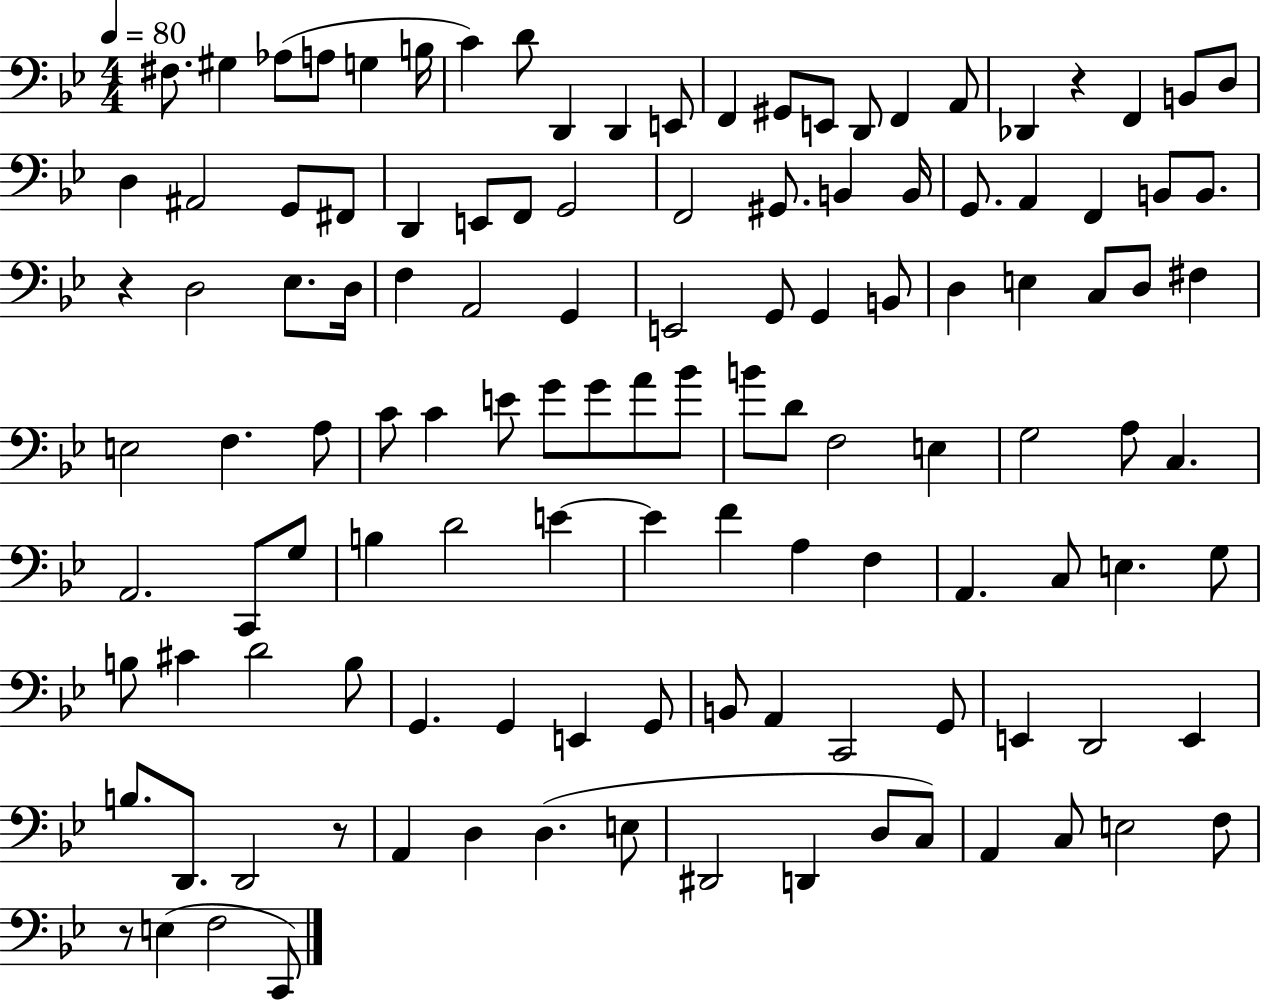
{
  \clef bass
  \numericTimeSignature
  \time 4/4
  \key bes \major
  \tempo 4 = 80
  fis8. gis4 aes8( a8 g4 b16 | c'4) d'8 d,4 d,4 e,8 | f,4 gis,8 e,8 d,8 f,4 a,8 | des,4 r4 f,4 b,8 d8 | \break d4 ais,2 g,8 fis,8 | d,4 e,8 f,8 g,2 | f,2 gis,8. b,4 b,16 | g,8. a,4 f,4 b,8 b,8. | \break r4 d2 ees8. d16 | f4 a,2 g,4 | e,2 g,8 g,4 b,8 | d4 e4 c8 d8 fis4 | \break e2 f4. a8 | c'8 c'4 e'8 g'8 g'8 a'8 bes'8 | b'8 d'8 f2 e4 | g2 a8 c4. | \break a,2. c,8 g8 | b4 d'2 e'4~ | e'4 f'4 a4 f4 | a,4. c8 e4. g8 | \break b8 cis'4 d'2 b8 | g,4. g,4 e,4 g,8 | b,8 a,4 c,2 g,8 | e,4 d,2 e,4 | \break b8. d,8. d,2 r8 | a,4 d4 d4.( e8 | dis,2 d,4 d8 c8) | a,4 c8 e2 f8 | \break r8 e4( f2 c,8) | \bar "|."
}